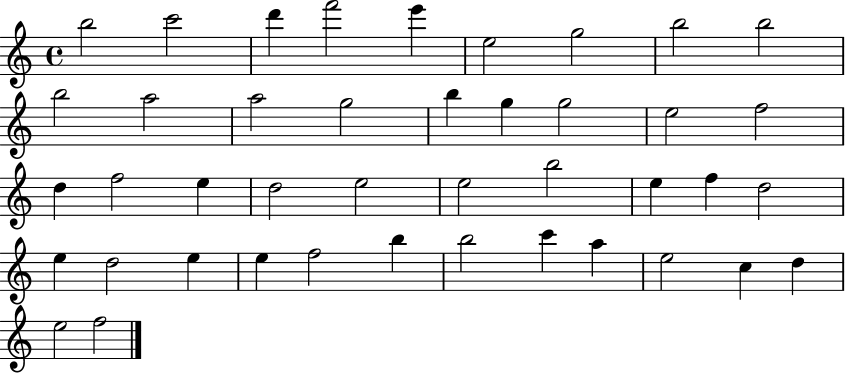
{
  \clef treble
  \time 4/4
  \defaultTimeSignature
  \key c \major
  b''2 c'''2 | d'''4 f'''2 e'''4 | e''2 g''2 | b''2 b''2 | \break b''2 a''2 | a''2 g''2 | b''4 g''4 g''2 | e''2 f''2 | \break d''4 f''2 e''4 | d''2 e''2 | e''2 b''2 | e''4 f''4 d''2 | \break e''4 d''2 e''4 | e''4 f''2 b''4 | b''2 c'''4 a''4 | e''2 c''4 d''4 | \break e''2 f''2 | \bar "|."
}